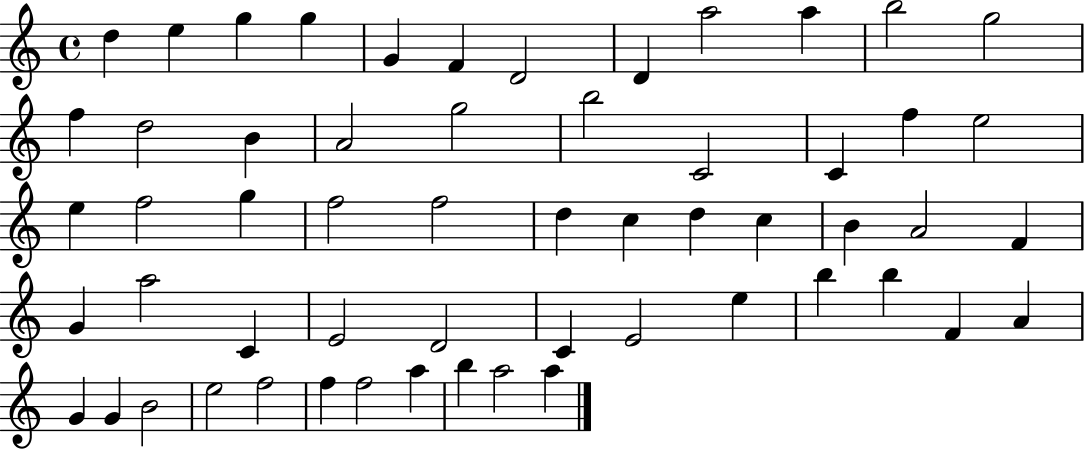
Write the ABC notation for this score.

X:1
T:
M:C
L:1/8
K:C
d2 e2 g2 g2 | G2 F2 D4 | D2 a4 a2 | b4 g4 |
f2 d4 B2 | A4 g4 | b4 C4 | C2 f2 e4 |
e2 f4 g2 | f4 f4 | d2 c2 d2 c2 | B2 A4 F2 |
G2 a4 C2 | E4 D4 | C2 E4 e2 | b2 b2 F2 A2 |
G2 G2 B4 | e4 f4 | f2 f4 a2 | b2 a4 a2 |]